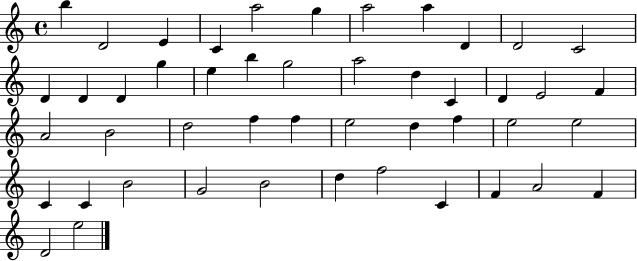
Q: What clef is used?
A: treble